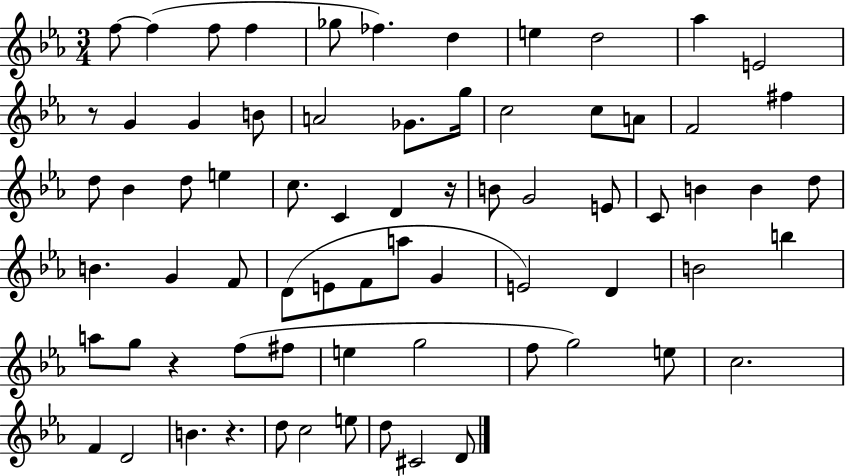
{
  \clef treble
  \numericTimeSignature
  \time 3/4
  \key ees \major
  f''8~ f''4( f''8 f''4 | ges''8 fes''4.) d''4 | e''4 d''2 | aes''4 e'2 | \break r8 g'4 g'4 b'8 | a'2 ges'8. g''16 | c''2 c''8 a'8 | f'2 fis''4 | \break d''8 bes'4 d''8 e''4 | c''8. c'4 d'4 r16 | b'8 g'2 e'8 | c'8 b'4 b'4 d''8 | \break b'4. g'4 f'8 | d'8( e'8 f'8 a''8 g'4 | e'2) d'4 | b'2 b''4 | \break a''8 g''8 r4 f''8( fis''8 | e''4 g''2 | f''8 g''2) e''8 | c''2. | \break f'4 d'2 | b'4. r4. | d''8 c''2 e''8 | d''8 cis'2 d'8 | \break \bar "|."
}